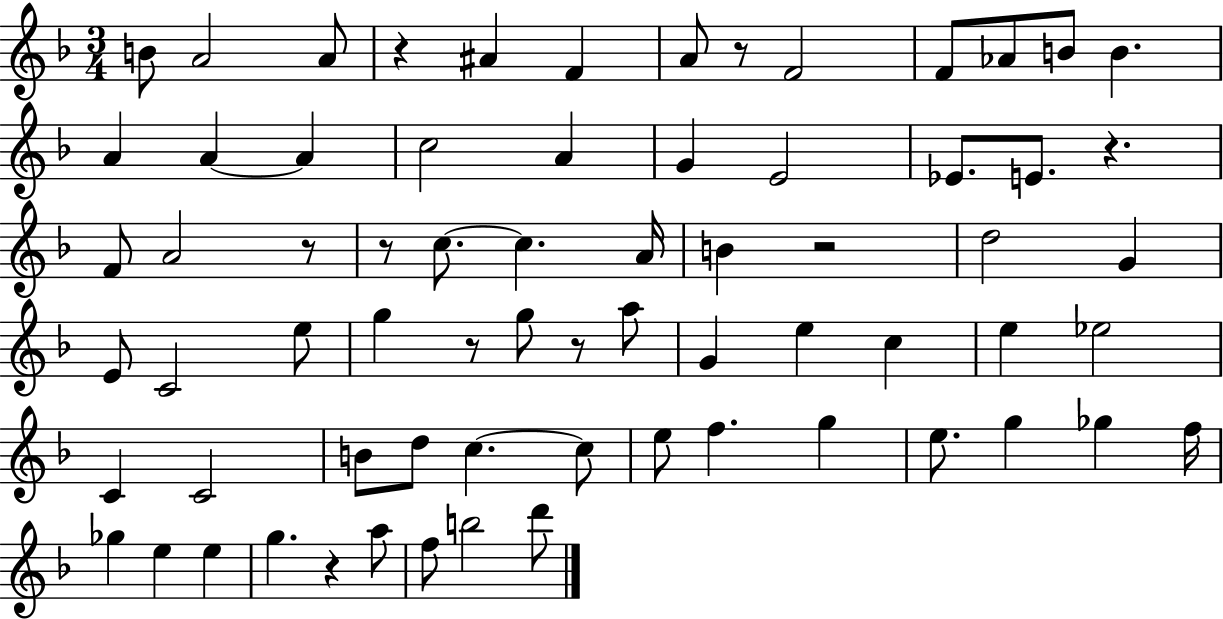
{
  \clef treble
  \numericTimeSignature
  \time 3/4
  \key f \major
  b'8 a'2 a'8 | r4 ais'4 f'4 | a'8 r8 f'2 | f'8 aes'8 b'8 b'4. | \break a'4 a'4~ a'4 | c''2 a'4 | g'4 e'2 | ees'8. e'8. r4. | \break f'8 a'2 r8 | r8 c''8.~ c''4. a'16 | b'4 r2 | d''2 g'4 | \break e'8 c'2 e''8 | g''4 r8 g''8 r8 a''8 | g'4 e''4 c''4 | e''4 ees''2 | \break c'4 c'2 | b'8 d''8 c''4.~ c''8 | e''8 f''4. g''4 | e''8. g''4 ges''4 f''16 | \break ges''4 e''4 e''4 | g''4. r4 a''8 | f''8 b''2 d'''8 | \bar "|."
}